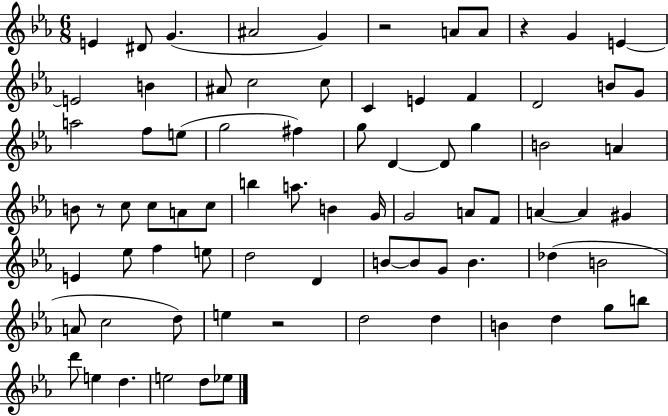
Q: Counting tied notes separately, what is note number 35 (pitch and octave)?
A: A4